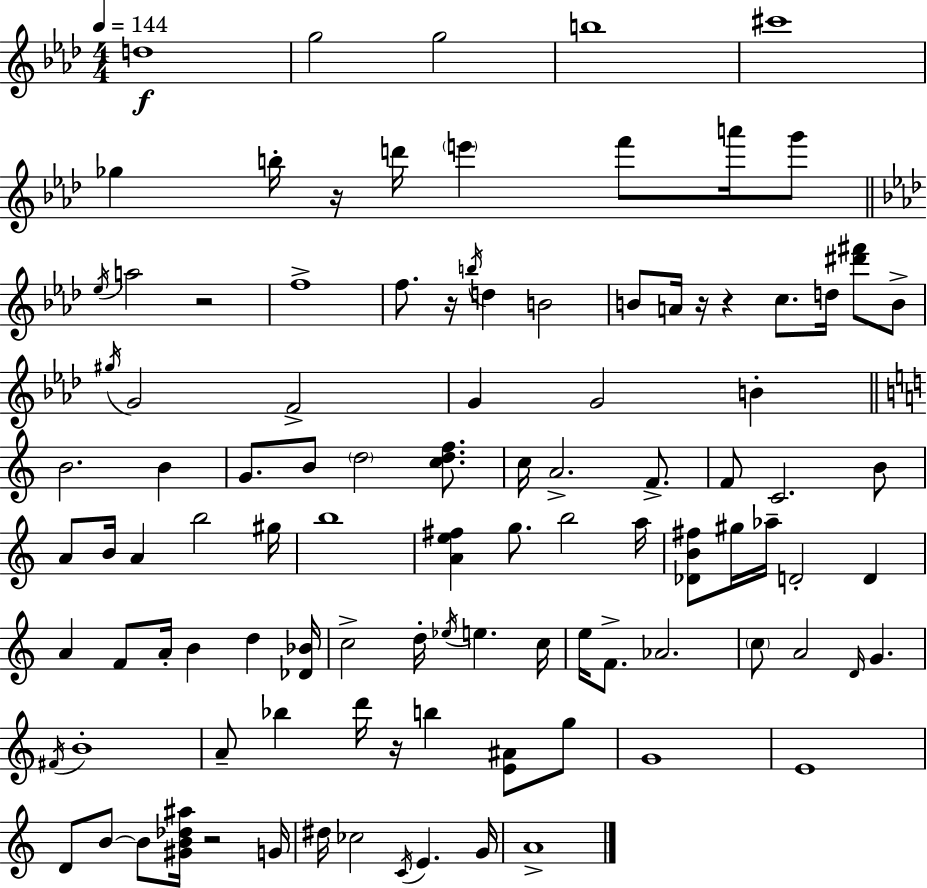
D5/w G5/h G5/h B5/w C#6/w Gb5/q B5/s R/s D6/s E6/q F6/e A6/s G6/e {Eb5/s} A5/h R/h F5/w F5/e. R/s {B5/s} D5/q B4/h B4/e A4/s R/s R/q C5/e. D5/s [D#6,F#6]/e B4/e {G#5/s} G4/h F4/h G4/q G4/h B4/q B4/h. B4/q G4/e. B4/e D5/h [C5,D5,F5]/e. C5/s A4/h. F4/e. F4/e C4/h. B4/e A4/e B4/s A4/q B5/h G#5/s B5/w [A4,E5,F#5]/q G5/e. B5/h A5/s [Db4,B4,F#5]/e G#5/s Ab5/s D4/h D4/q A4/q F4/e A4/s B4/q D5/q [Db4,Bb4]/s C5/h D5/s {Eb5/s} E5/q. C5/s E5/s F4/e. Ab4/h. C5/e A4/h {D4/s} G4/q. {F#4/s} B4/w A4/e Bb5/q D6/s R/s B5/q [E4,A#4]/e G5/e G4/w E4/w D4/e B4/e B4/e [G#4,B4,Db5,A#5]/s R/h G4/s D#5/s Cb5/h {C4/s} E4/q. G4/s A4/w